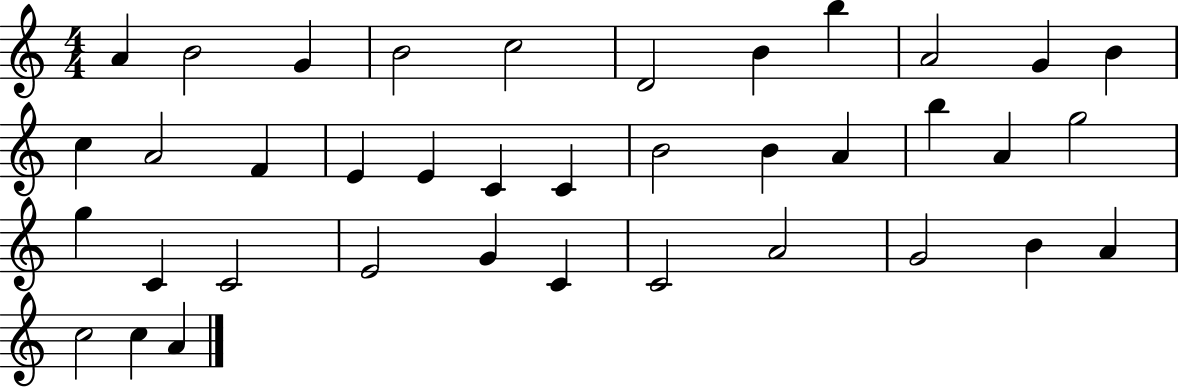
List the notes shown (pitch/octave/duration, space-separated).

A4/q B4/h G4/q B4/h C5/h D4/h B4/q B5/q A4/h G4/q B4/q C5/q A4/h F4/q E4/q E4/q C4/q C4/q B4/h B4/q A4/q B5/q A4/q G5/h G5/q C4/q C4/h E4/h G4/q C4/q C4/h A4/h G4/h B4/q A4/q C5/h C5/q A4/q